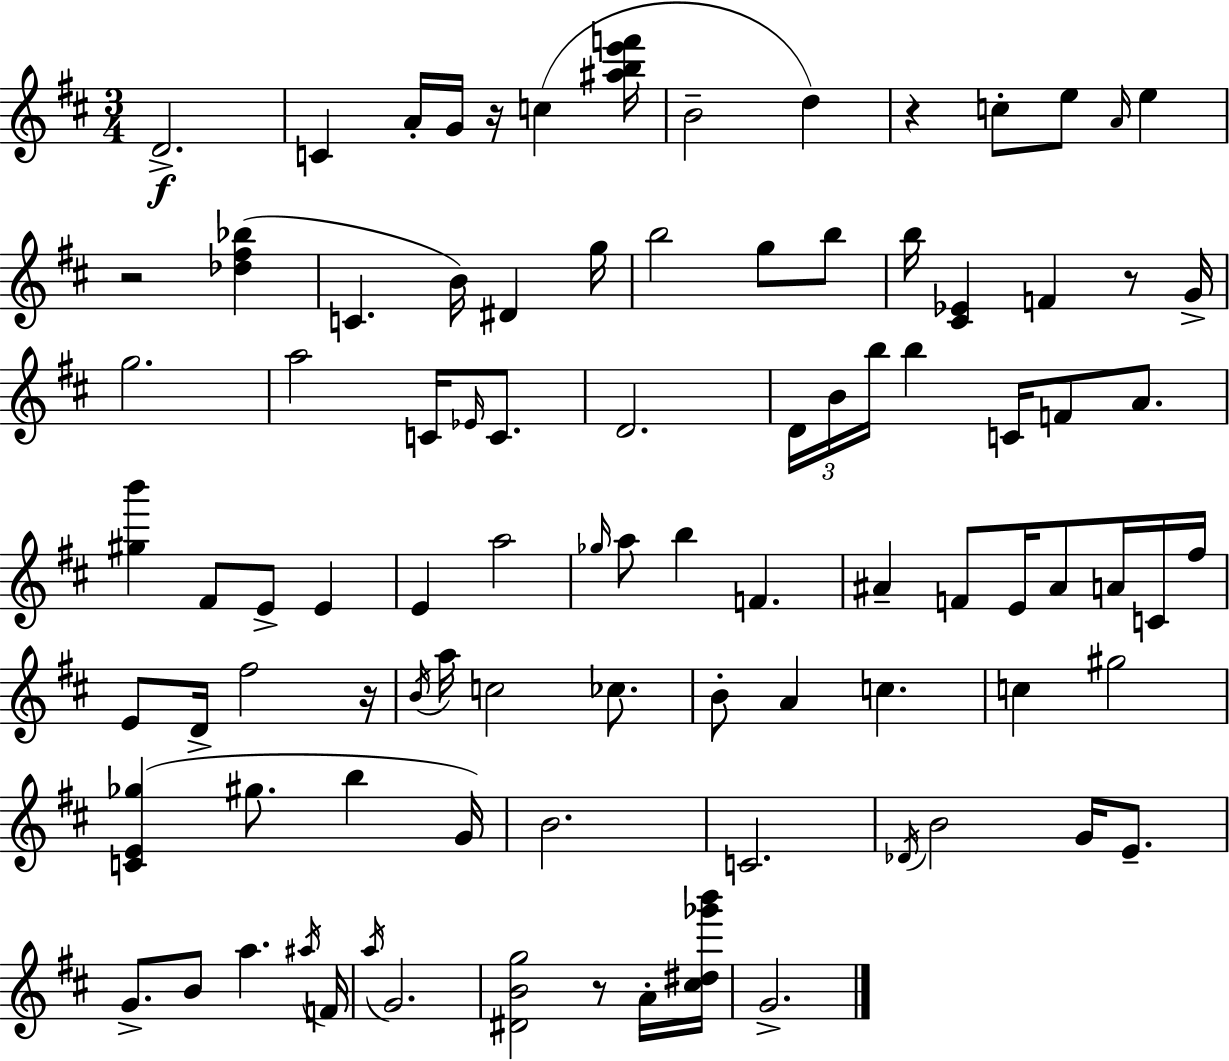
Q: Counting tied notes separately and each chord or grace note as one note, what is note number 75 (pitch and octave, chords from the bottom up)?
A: G4